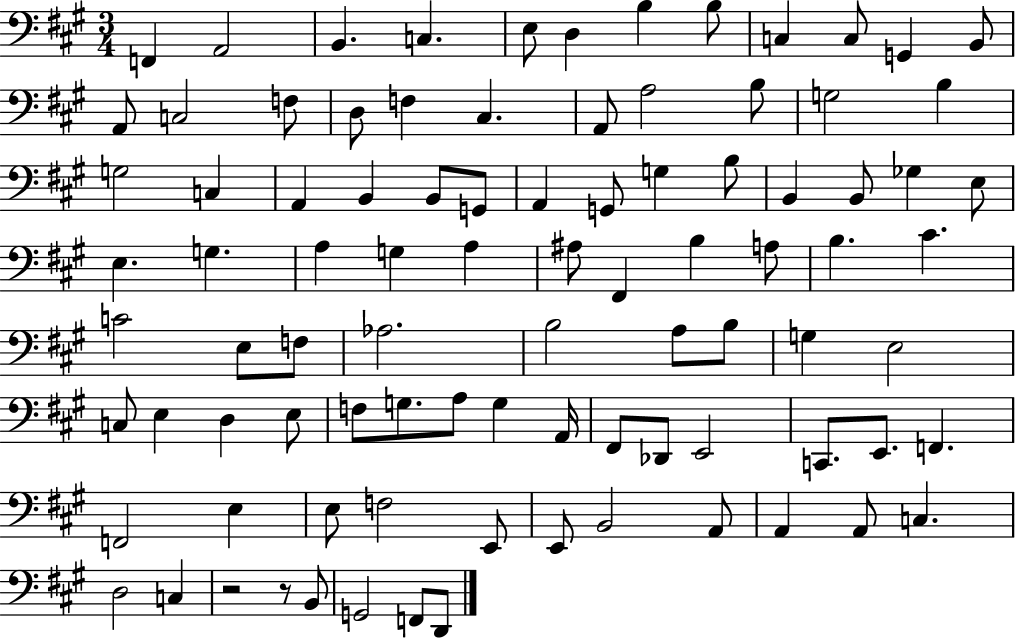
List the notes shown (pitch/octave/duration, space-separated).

F2/q A2/h B2/q. C3/q. E3/e D3/q B3/q B3/e C3/q C3/e G2/q B2/e A2/e C3/h F3/e D3/e F3/q C#3/q. A2/e A3/h B3/e G3/h B3/q G3/h C3/q A2/q B2/q B2/e G2/e A2/q G2/e G3/q B3/e B2/q B2/e Gb3/q E3/e E3/q. G3/q. A3/q G3/q A3/q A#3/e F#2/q B3/q A3/e B3/q. C#4/q. C4/h E3/e F3/e Ab3/h. B3/h A3/e B3/e G3/q E3/h C3/e E3/q D3/q E3/e F3/e G3/e. A3/e G3/q A2/s F#2/e Db2/e E2/h C2/e. E2/e. F2/q. F2/h E3/q E3/e F3/h E2/e E2/e B2/h A2/e A2/q A2/e C3/q. D3/h C3/q R/h R/e B2/e G2/h F2/e D2/e